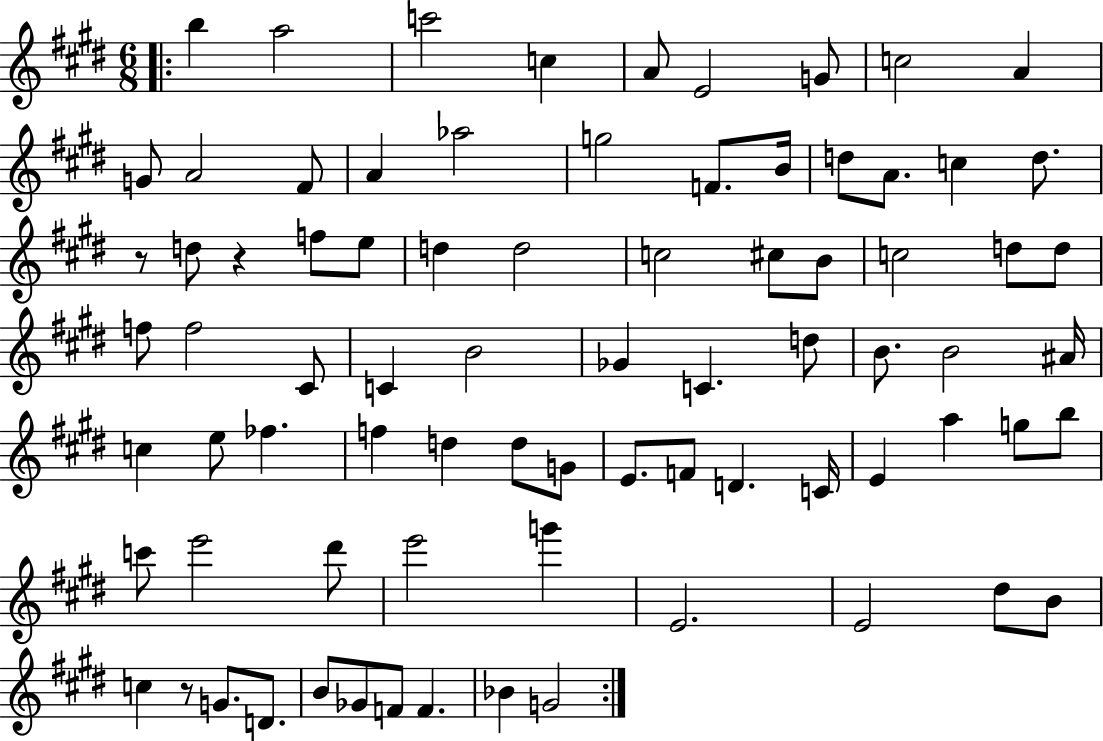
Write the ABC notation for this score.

X:1
T:
M:6/8
L:1/8
K:E
|: b2 a4 | =c'4 =c2 | A E4 =G | =c4 A2 |
=G A4 F | A2 _a4 | =g4 =F3/2 B/2 | =d A3/2 =c2 =d3/2 |
z =d z2 =f e | =d2 =d4 | =c4 ^c B | =c4 =d =d |
=f =f4 C | =C2 B4 | _G2 =C3 =d | B3/2 B4 ^A/2 |
=c2 e _f3 | =f2 =d2 =d =G | E3/2 =F =D3 =C/2 | E2 a2 =g b |
=c' e'4 d' | e'4 =g'2 | E6 | E4 d B |
=c2 z =G3/2 =D3/2 | B _G =F =F3 | _B2 =G4 :|